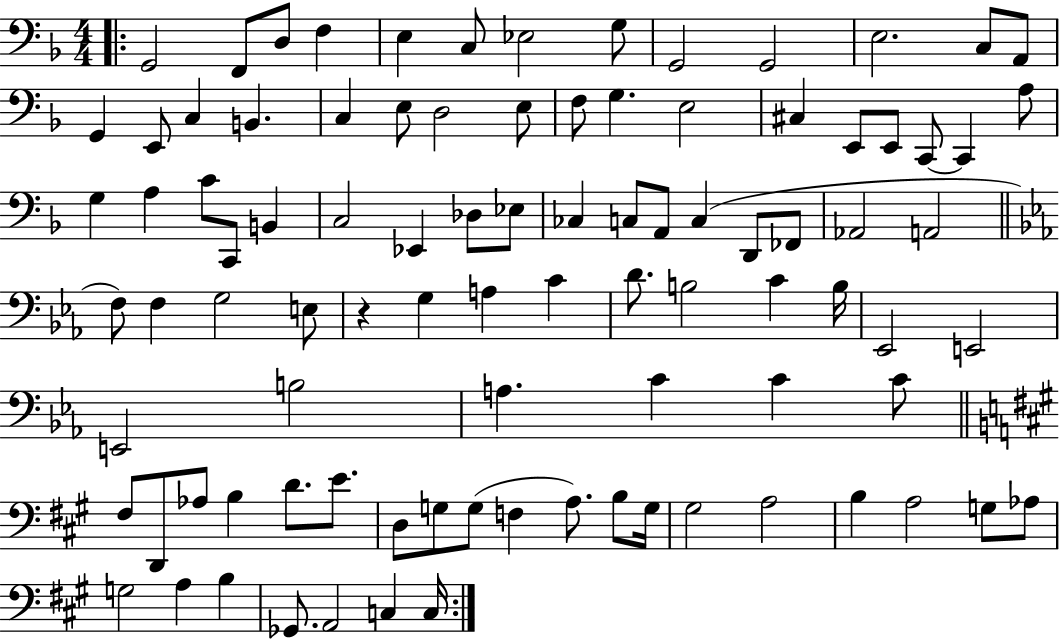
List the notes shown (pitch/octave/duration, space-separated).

G2/h F2/e D3/e F3/q E3/q C3/e Eb3/h G3/e G2/h G2/h E3/h. C3/e A2/e G2/q E2/e C3/q B2/q. C3/q E3/e D3/h E3/e F3/e G3/q. E3/h C#3/q E2/e E2/e C2/e C2/q A3/e G3/q A3/q C4/e C2/e B2/q C3/h Eb2/q Db3/e Eb3/e Cb3/q C3/e A2/e C3/q D2/e Fb2/e Ab2/h A2/h F3/e F3/q G3/h E3/e R/q G3/q A3/q C4/q D4/e. B3/h C4/q B3/s Eb2/h E2/h E2/h B3/h A3/q. C4/q C4/q C4/e F#3/e D2/e Ab3/e B3/q D4/e. E4/e. D3/e G3/e G3/e F3/q A3/e. B3/e G3/s G#3/h A3/h B3/q A3/h G3/e Ab3/e G3/h A3/q B3/q Gb2/e. A2/h C3/q C3/s